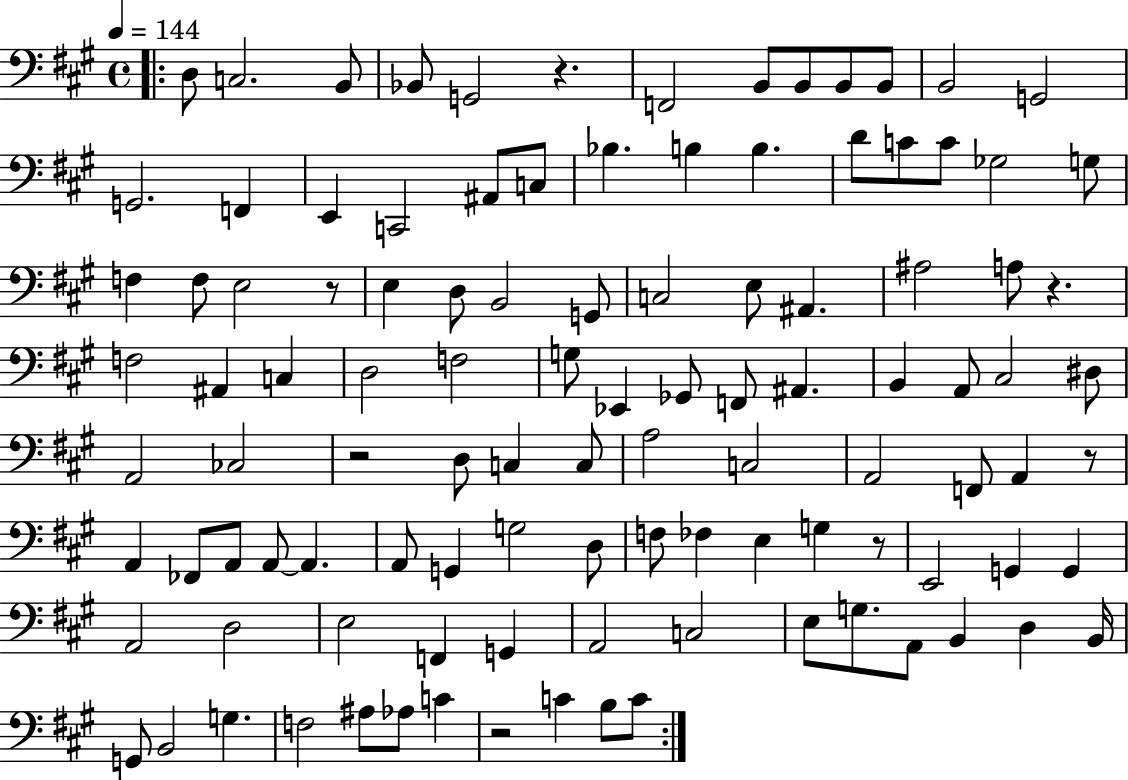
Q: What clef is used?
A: bass